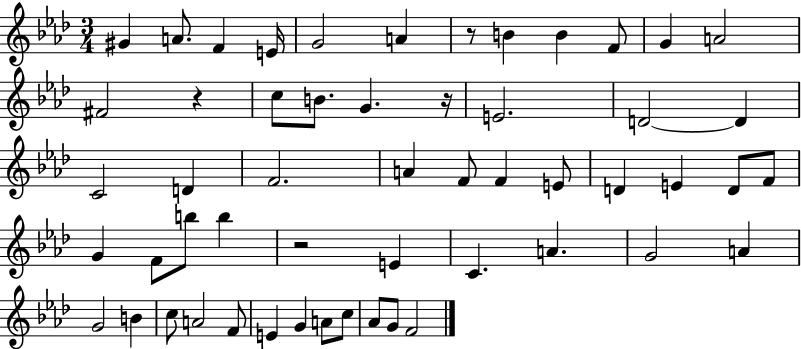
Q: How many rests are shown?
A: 4